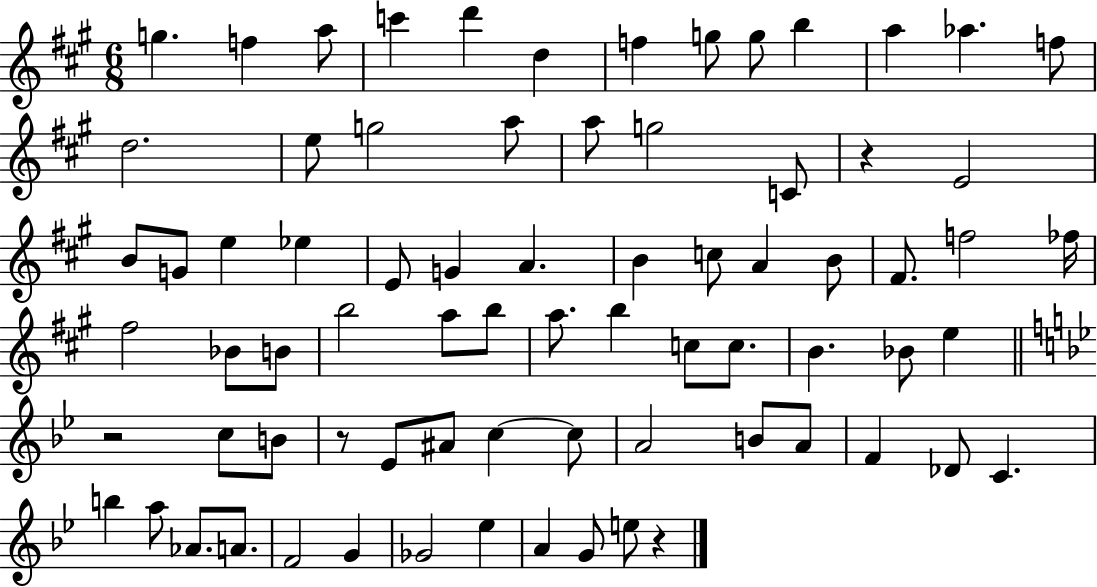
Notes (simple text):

G5/q. F5/q A5/e C6/q D6/q D5/q F5/q G5/e G5/e B5/q A5/q Ab5/q. F5/e D5/h. E5/e G5/h A5/e A5/e G5/h C4/e R/q E4/h B4/e G4/e E5/q Eb5/q E4/e G4/q A4/q. B4/q C5/e A4/q B4/e F#4/e. F5/h Fb5/s F#5/h Bb4/e B4/e B5/h A5/e B5/e A5/e. B5/q C5/e C5/e. B4/q. Bb4/e E5/q R/h C5/e B4/e R/e Eb4/e A#4/e C5/q C5/e A4/h B4/e A4/e F4/q Db4/e C4/q. B5/q A5/e Ab4/e. A4/e. F4/h G4/q Gb4/h Eb5/q A4/q G4/e E5/e R/q